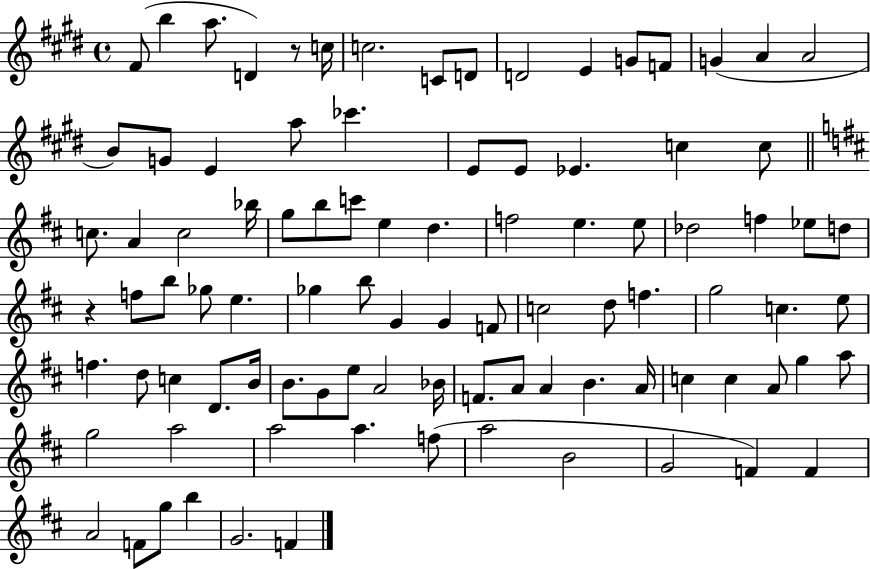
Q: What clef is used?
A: treble